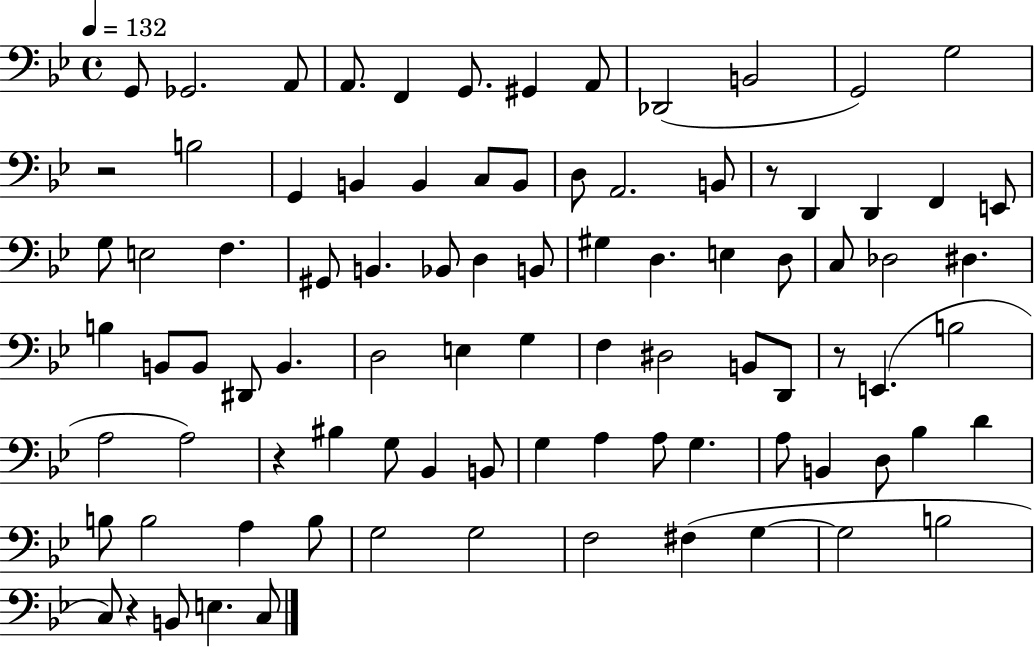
G2/e Gb2/h. A2/e A2/e. F2/q G2/e. G#2/q A2/e Db2/h B2/h G2/h G3/h R/h B3/h G2/q B2/q B2/q C3/e B2/e D3/e A2/h. B2/e R/e D2/q D2/q F2/q E2/e G3/e E3/h F3/q. G#2/e B2/q. Bb2/e D3/q B2/e G#3/q D3/q. E3/q D3/e C3/e Db3/h D#3/q. B3/q B2/e B2/e D#2/e B2/q. D3/h E3/q G3/q F3/q D#3/h B2/e D2/e R/e E2/q. B3/h A3/h A3/h R/q B#3/q G3/e Bb2/q B2/e G3/q A3/q A3/e G3/q. A3/e B2/q D3/e Bb3/q D4/q B3/e B3/h A3/q B3/e G3/h G3/h F3/h F#3/q G3/q G3/h B3/h C3/e R/q B2/e E3/q. C3/e